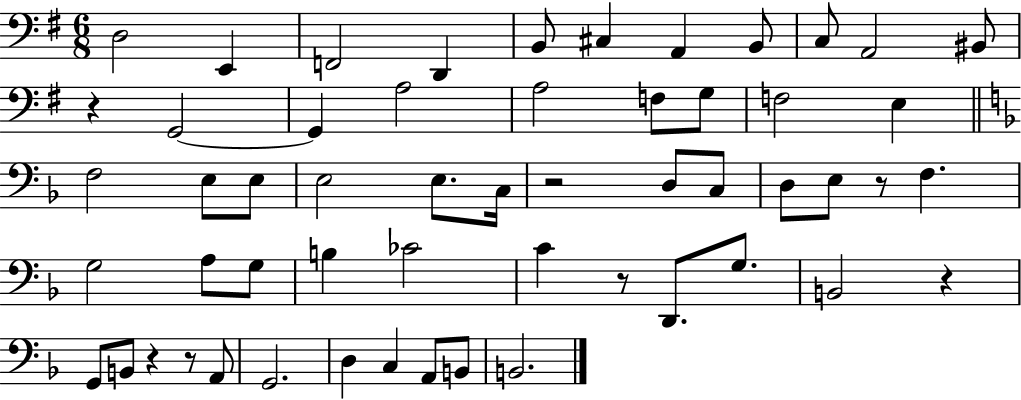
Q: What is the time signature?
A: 6/8